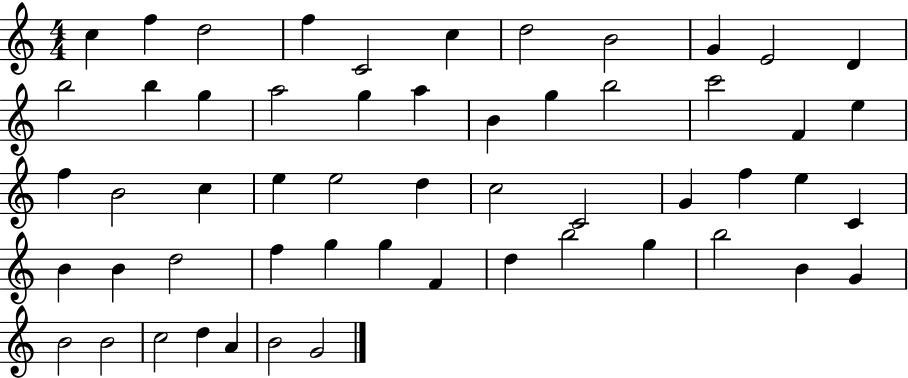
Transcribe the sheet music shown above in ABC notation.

X:1
T:
M:4/4
L:1/8
K:C
c2 f2 d4 | f2 C4 c2 | d4 B4 | G2 E4 D2 |
b4 b2 g2 | a4 g2 a2 | B2 g2 b4 | c'4 F2 e2 |
f2 B4 c2 | e2 e4 d2 | c4 C4 | G2 f2 e2 C2 |
B2 B2 d4 | f2 g2 g2 F2 | d2 b4 g2 | b4 B2 G2 |
B4 B4 | c4 d2 A2 | B4 G4 |]